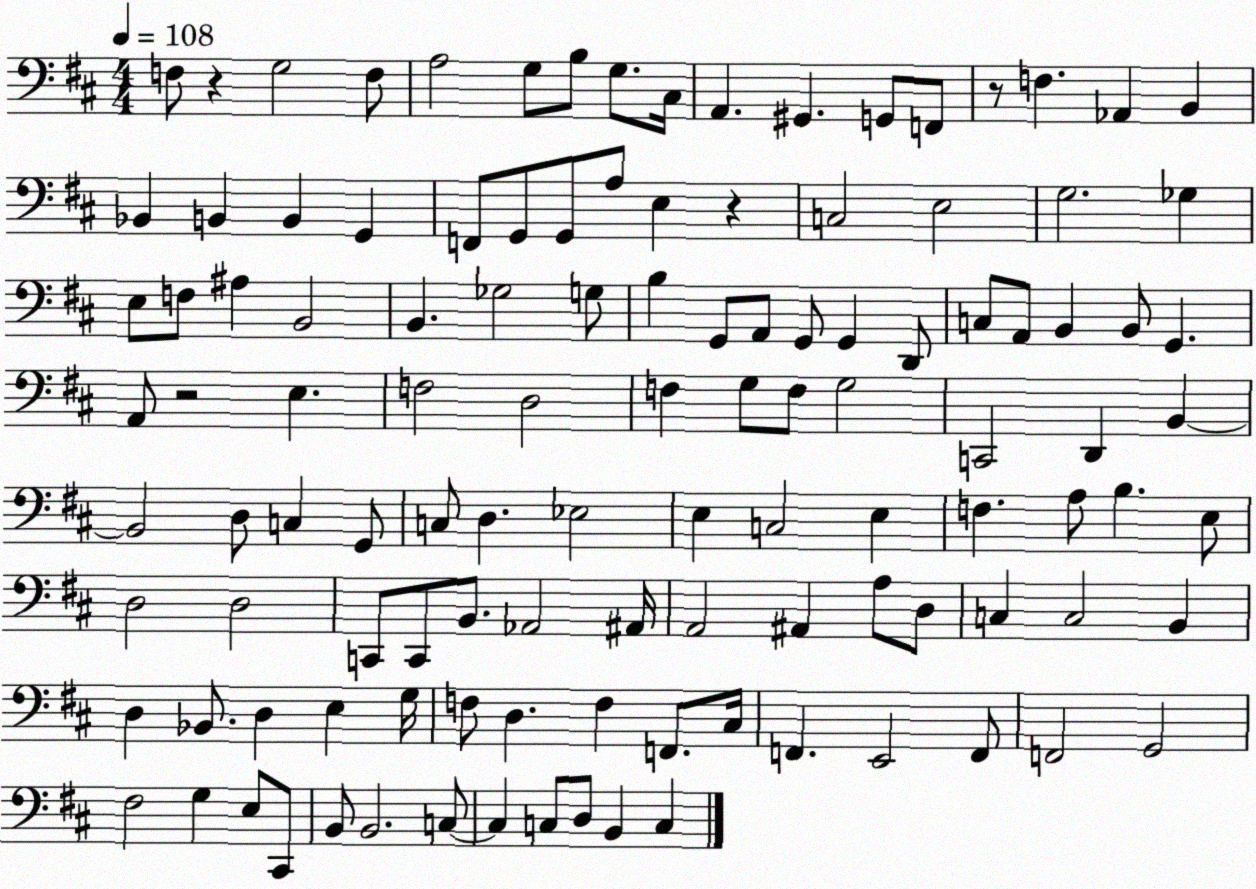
X:1
T:
M:4/4
L:1/8
Q:1/4=108
K:D clef=bass
=F, z2 G,4 =F, | A,4 G, B, G,3/2 C,/2 | A,,3 ^G,,3 =G,, =F,, | z =F,3 _A,,2 B,,2 |
_B,,2 =B,,2 =B,,2 G,,2 | =F,, G,, G,, A, E,2 z2 | =C,4 E,4 | G,6 _G,2 |
E, =F, ^A,2 B,,4 | B,,3 _G,4 =G, | B,2 G,, A,, G,, G,,2 D,, | =C, A,, B,,2 B,, G,,3 |
A,, z4 E,3 | =F,4 D,4 | =F,2 G, =F, G,4 | =C,,4 D,,2 B,,2- |
B,,4 D, =C,2 G,, | =C, D,3 _E,4 | E,2 =C,4 E,2 | =F,3 A, B,3 E, |
D,4 D,4 | =C,, =C,, B,,3/2 _A,,4 ^A,,/2 | A,,4 ^A,,2 =A, D, | =C,2 =C,4 B,,2 |
D,2 _B,,3/2 D,2 E,2 G,/2 | =F, D,3 =F,2 =F,,3/2 C,/2 | =F,,3 E,,4 =F,, | =F,,4 G,,4 |
F,4 G,2 E, C,, | B,, B,,6 =C,- | =C,2 =C, D, B,,2 =C,2 |]